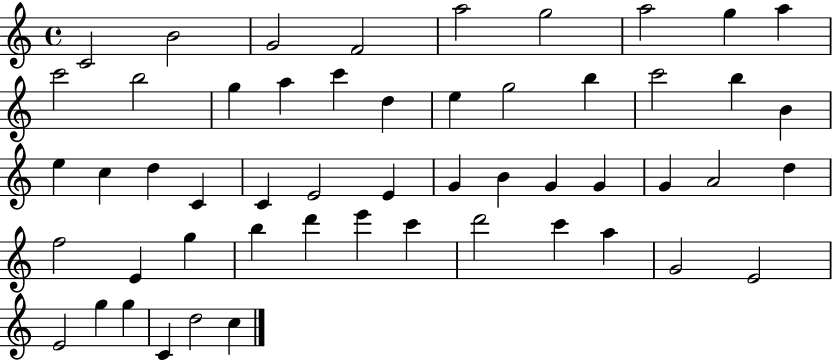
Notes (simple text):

C4/h B4/h G4/h F4/h A5/h G5/h A5/h G5/q A5/q C6/h B5/h G5/q A5/q C6/q D5/q E5/q G5/h B5/q C6/h B5/q B4/q E5/q C5/q D5/q C4/q C4/q E4/h E4/q G4/q B4/q G4/q G4/q G4/q A4/h D5/q F5/h E4/q G5/q B5/q D6/q E6/q C6/q D6/h C6/q A5/q G4/h E4/h E4/h G5/q G5/q C4/q D5/h C5/q